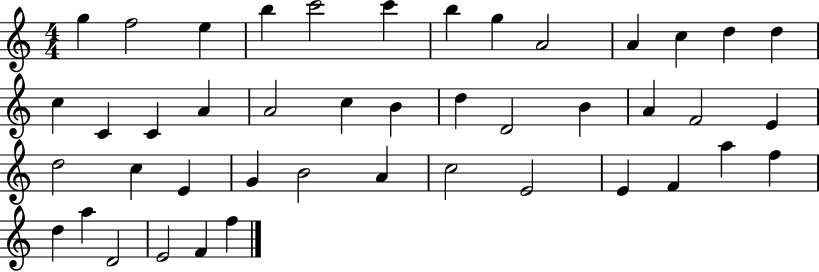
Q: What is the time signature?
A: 4/4